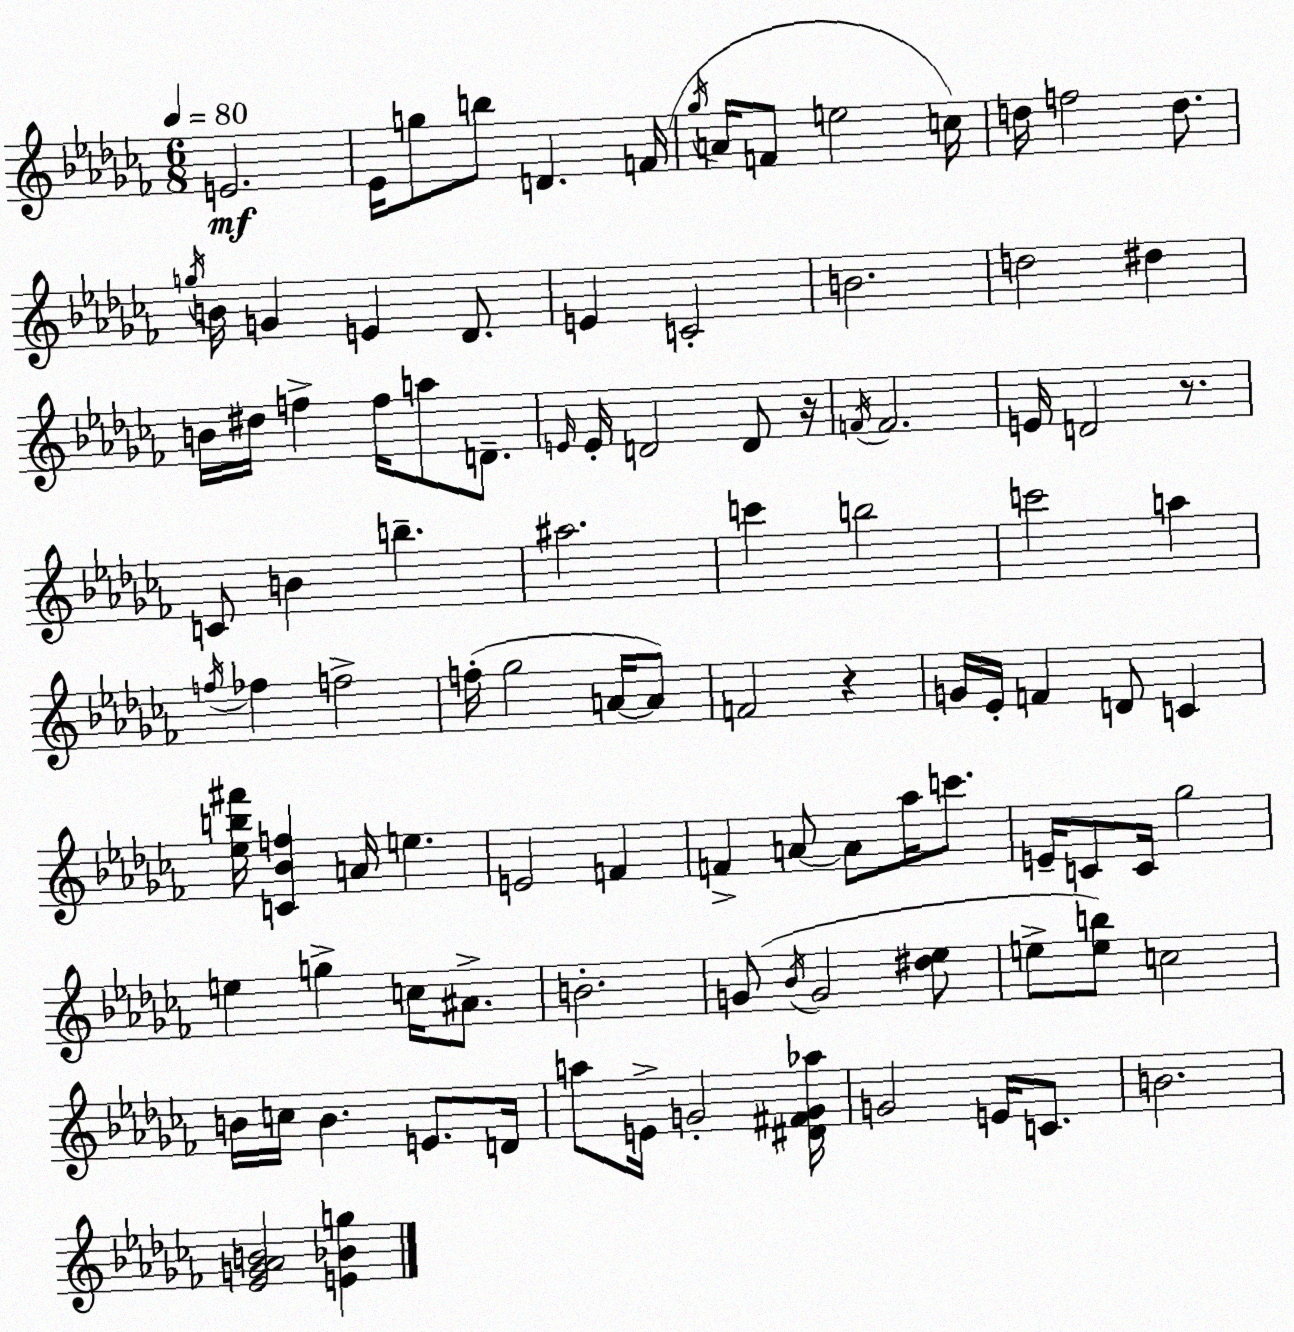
X:1
T:
M:6/8
L:1/8
Q:1/4=80
K:Abm
!mf!=E6 | E/2 =g =b =D3 (=F/2 | {/g/2} =A/2 =F =e4 =c/2) | =d/2 =f4 =d3/2 |
{/=g/2} =B/2 =G2 =E2 D3/2 | =E2 .=C4 | =B6 | =d4 ^d2 |
=B/2 ^d/2 !accent!=f2 =f/2 =a !tenuto!=D3/2 | {=E/2} .=E/2 =D4 =D z/2 | {/=F/2} =F6 | =E/2 =D4 z3/2 |
=C =B2 !tenuto!=b3 | ^a6 | =c'2 =b4 | =c'4 =a2 |
{/=f/2} _f2 !accent!=f4 | (.=f/2 g4 =A/2- =A) | =F4 z2 | =G/2 .E/2 =F2 =D =C2 |
[e=b^f']/2 [=C_B=f]2 =A/2 =e3 | =E4 =F2 | !accent!=F2 =A- =A _a/2 =c'3/2 | !tenuto!=E/2 =C =C/2 g4 |
=e2 !accent!=g2 =c/2 !accent!^A3/2 | .=B6 | (=G {/B/2} =G4 [^de] | !accent!=e [=e=b]) =c4 |
=B/2 =c/2 =B3 =E3/2 =D/2 | =a !accent!=E/2 .=G4 [^D^F=G_a]/2 | =G4 =E/2 =C3/2 | =B6 |
[E=GA=B]4 [=E_B=g]2 |]